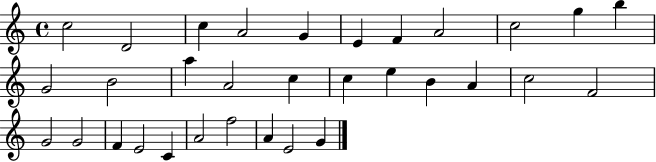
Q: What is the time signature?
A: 4/4